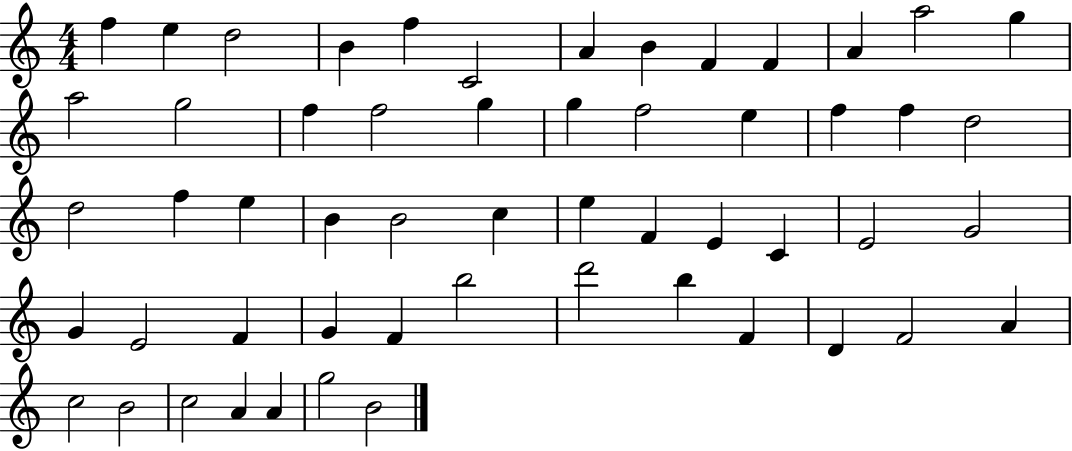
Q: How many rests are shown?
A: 0